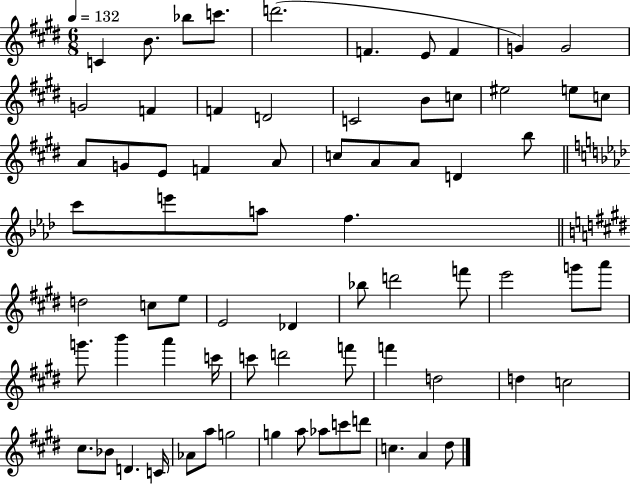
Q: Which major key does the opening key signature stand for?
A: E major